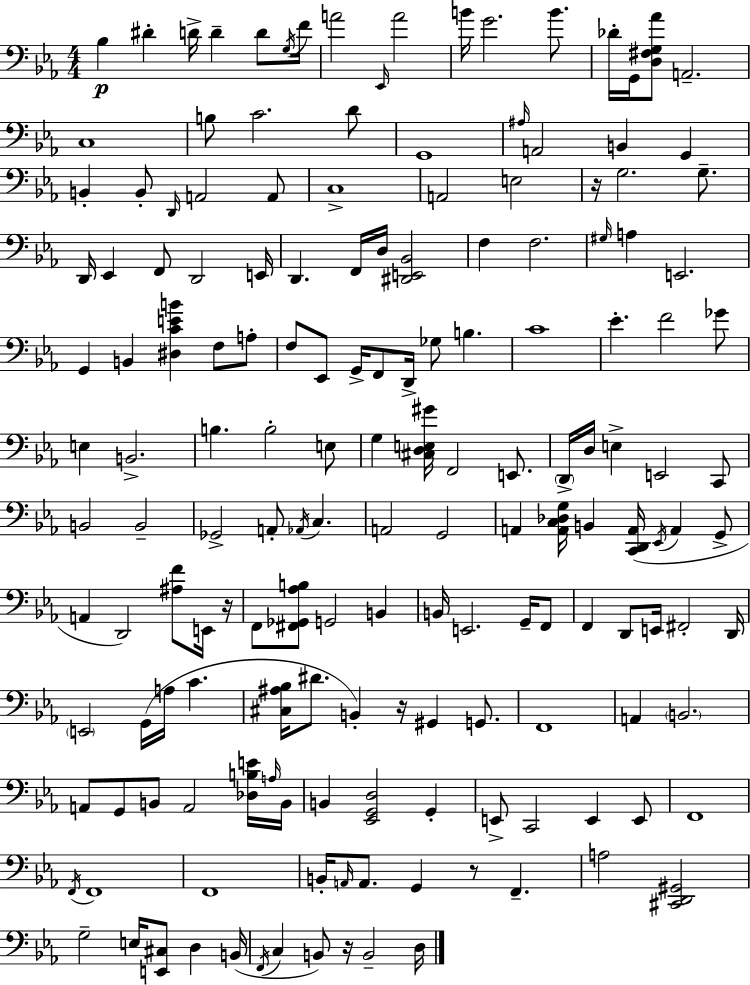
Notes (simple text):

Bb3/q D#4/q D4/s D4/q D4/e {G3/s} F4/s A4/h {Eb2/s} A4/h B4/s G4/h. B4/e. Db4/s G2/s [D3,F#3,G3,Ab4]/e A2/h. C3/w B3/e C4/h. D4/e G2/w {A#3/s} A2/h B2/q G2/q B2/q B2/e {D2/s} A2/h A2/e C3/w A2/h E3/h R/s G3/h. G3/e. D2/s Eb2/q F2/e D2/h E2/s D2/q. F2/s D3/s [D#2,E2,Bb2]/h F3/q F3/h. {G#3/s} A3/q E2/h. G2/q B2/q [D#3,C4,E4,B4]/q F3/e A3/e F3/e Eb2/e G2/s F2/e D2/s Gb3/e B3/q. C4/w Eb4/q. F4/h Gb4/e E3/q B2/h. B3/q. B3/h E3/e G3/q [C#3,D3,E3,G#4]/s F2/h E2/e. D2/s D3/s E3/q E2/h C2/e B2/h B2/h Gb2/h A2/e {Ab2/s} C3/q. A2/h G2/h A2/q [A2,C3,Db3,G3]/s B2/q [C2,D2,A2]/s {Eb2/s} A2/q G2/e A2/q D2/h [A#3,F4]/e E2/s R/s F2/e [F#2,Gb2,Ab3,B3]/e G2/h B2/q B2/s E2/h. G2/s F2/e F2/q D2/e E2/s F#2/h D2/s E2/h G2/s A3/s C4/q. [C#3,A#3,Bb3]/s D#4/e. B2/q R/s G#2/q G2/e. F2/w A2/q B2/h. A2/e G2/e B2/e A2/h [Db3,B3,E4]/s {A3/s} B2/s B2/q [Eb2,G2,D3]/h G2/q E2/e C2/h E2/q E2/e F2/w {F2/s} F2/w F2/w B2/s {A2/s} A2/e. G2/q R/e F2/q. A3/h [C#2,D2,G#2]/h G3/h E3/s [E2,C#3]/e D3/q B2/s {F2/s} C3/q B2/e R/s B2/h D3/s